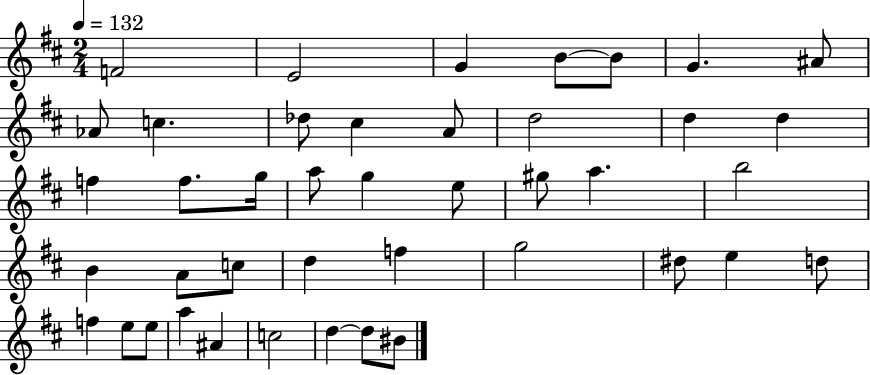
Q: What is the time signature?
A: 2/4